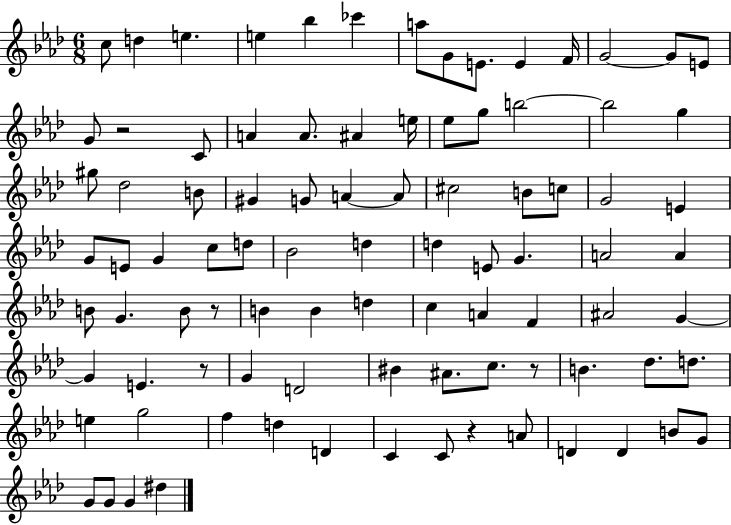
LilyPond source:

{
  \clef treble
  \numericTimeSignature
  \time 6/8
  \key aes \major
  c''8 d''4 e''4. | e''4 bes''4 ces'''4 | a''8 g'8 e'8. e'4 f'16 | g'2~ g'8 e'8 | \break g'8 r2 c'8 | a'4 a'8. ais'4 e''16 | ees''8 g''8 b''2~ | b''2 g''4 | \break gis''8 des''2 b'8 | gis'4 g'8 a'4~ a'8 | cis''2 b'8 c''8 | g'2 e'4 | \break g'8 e'8 g'4 c''8 d''8 | bes'2 d''4 | d''4 e'8 g'4. | a'2 a'4 | \break b'8 g'4. b'8 r8 | b'4 b'4 d''4 | c''4 a'4 f'4 | ais'2 g'4~ | \break g'4 e'4. r8 | g'4 d'2 | bis'4 ais'8. c''8. r8 | b'4. des''8. d''8. | \break e''4 g''2 | f''4 d''4 d'4 | c'4 c'8 r4 a'8 | d'4 d'4 b'8 g'8 | \break g'8 g'8 g'4 dis''4 | \bar "|."
}